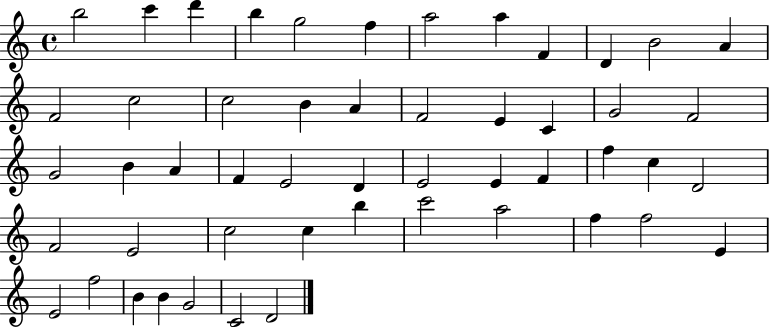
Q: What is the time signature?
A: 4/4